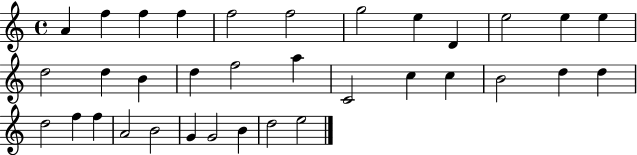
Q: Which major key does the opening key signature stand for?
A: C major